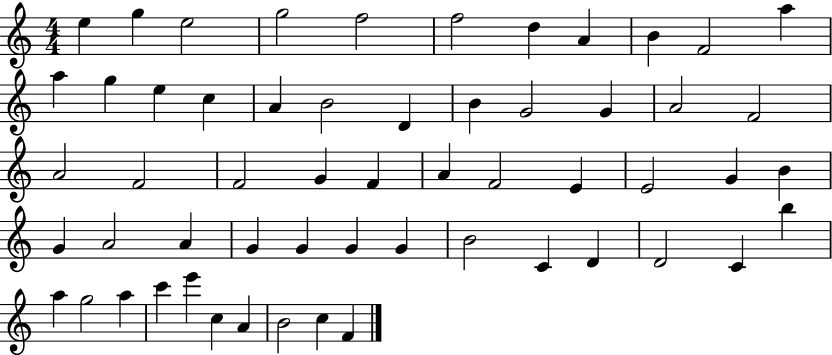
{
  \clef treble
  \numericTimeSignature
  \time 4/4
  \key c \major
  e''4 g''4 e''2 | g''2 f''2 | f''2 d''4 a'4 | b'4 f'2 a''4 | \break a''4 g''4 e''4 c''4 | a'4 b'2 d'4 | b'4 g'2 g'4 | a'2 f'2 | \break a'2 f'2 | f'2 g'4 f'4 | a'4 f'2 e'4 | e'2 g'4 b'4 | \break g'4 a'2 a'4 | g'4 g'4 g'4 g'4 | b'2 c'4 d'4 | d'2 c'4 b''4 | \break a''4 g''2 a''4 | c'''4 e'''4 c''4 a'4 | b'2 c''4 f'4 | \bar "|."
}